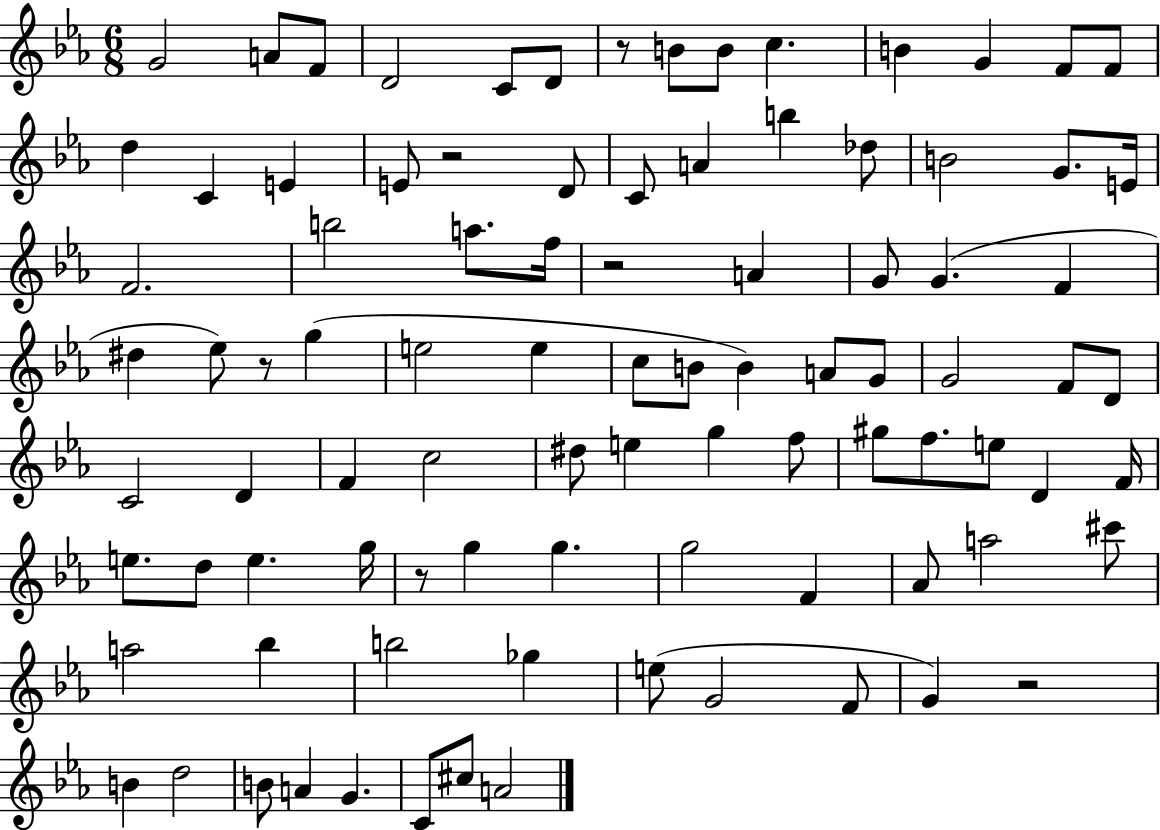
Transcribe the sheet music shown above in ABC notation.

X:1
T:
M:6/8
L:1/8
K:Eb
G4 =A F | D4 C D | z =B =B c3 | =B2 G2 F F |
d2 C2 =E2 | =E z4 D | C =A2 =b2 _d | =B4 G3/2 =E/2 |
F6 | =b4 =a3/2 f/2 | z4 =A2 | G (G3 F2 |
^d2 e) z (g2 | =e4 =e2 | c =B =B2) =A G | G4 F D |
C4 D2 | F2 c4 | ^d =e2 g2 f | ^g f3/2 =e D2 F/2 |
=e3/2 d =e3 g/2 | z g2 g3 | g4 F2 | A =a4 ^c' |
=a4 b2 | =b4 _g2 | (=e G4 F | G2) z4 |
=B2 d4 | =B =A2 G3 | C ^c =A4 |]